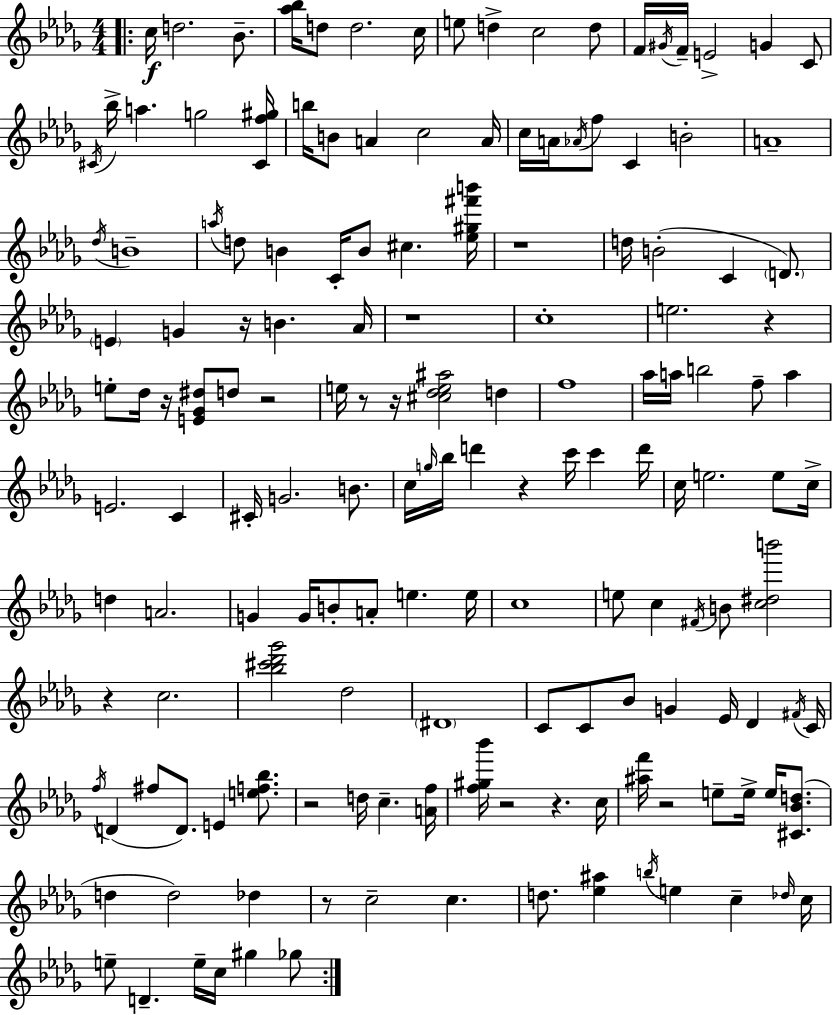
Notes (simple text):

C5/s D5/h. Bb4/e. [Ab5,Bb5]/s D5/e D5/h. C5/s E5/e D5/q C5/h D5/e F4/s {G#4/s} F4/s E4/h G4/q C4/e {C#4/s} Bb5/s A5/q. G5/h [C#4,F5,G#5]/s B5/s B4/e A4/q C5/h A4/s C5/s A4/s {Ab4/s} F5/e C4/q B4/h A4/w {Db5/s} B4/w {A5/s} D5/e B4/q C4/s B4/e C#5/q. [Eb5,G#5,F#6,B6]/s R/w D5/s B4/h C4/q D4/e. E4/q G4/q R/s B4/q. Ab4/s R/w C5/w E5/h. R/q E5/e Db5/s R/s [E4,Gb4,D#5]/e D5/e R/h E5/s R/e R/s [C#5,Db5,E5,A#5]/h D5/q F5/w Ab5/s A5/s B5/h F5/e A5/q E4/h. C4/q C#4/s G4/h. B4/e. C5/s {G5/s} Bb5/s D6/q R/q C6/s C6/q D6/s C5/s E5/h. E5/e C5/s D5/q A4/h. G4/q G4/s B4/e A4/e E5/q. E5/s C5/w E5/e C5/q {F#4/s} B4/e [C5,D#5,B6]/h R/q C5/h. [Bb5,C#6,Db6,Gb6]/h Db5/h D#4/w C4/e C4/e Bb4/e G4/q Eb4/s Db4/q {F#4/s} C4/s {F5/s} D4/q F#5/e D4/e. E4/q [E5,F5,Bb5]/e. R/h D5/s C5/q. [A4,F5]/s [F5,G#5,Bb6]/s R/h R/q. C5/s [A#5,F6]/s R/h E5/e E5/s E5/s [C#4,Bb4,D5]/e. D5/q D5/h Db5/q R/e C5/h C5/q. D5/e. [Eb5,A#5]/q {B5/s} E5/q C5/q {Db5/s} C5/s E5/e D4/q. E5/s C5/s G#5/q Gb5/e